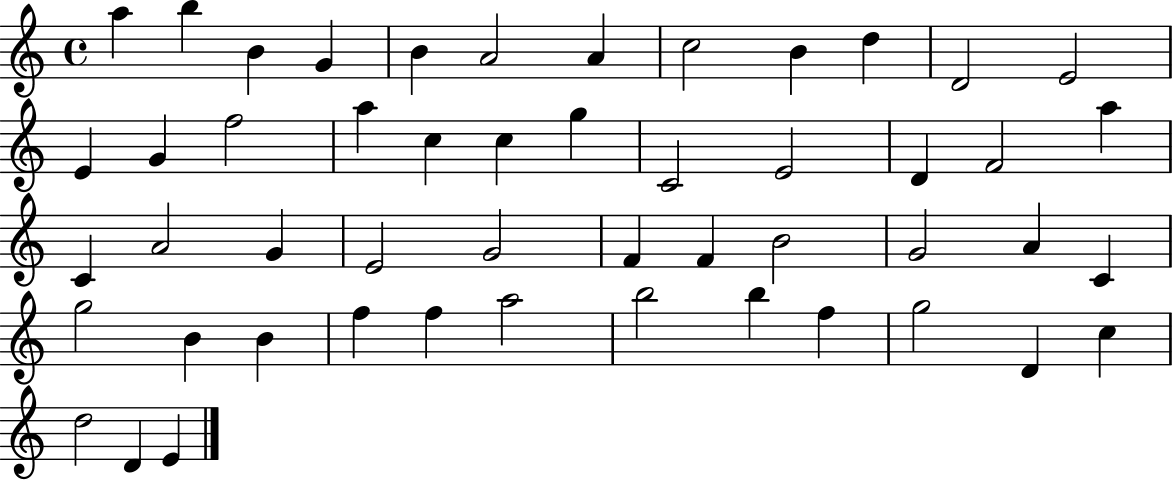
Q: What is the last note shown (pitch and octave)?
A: E4